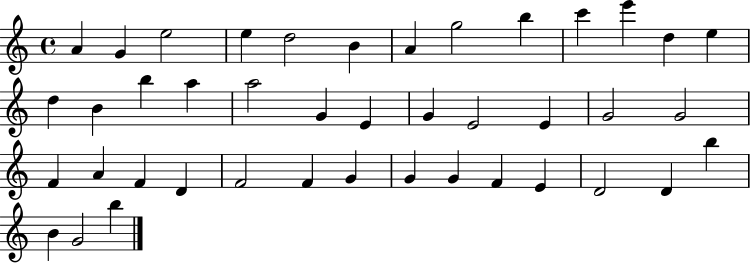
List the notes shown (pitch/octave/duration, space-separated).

A4/q G4/q E5/h E5/q D5/h B4/q A4/q G5/h B5/q C6/q E6/q D5/q E5/q D5/q B4/q B5/q A5/q A5/h G4/q E4/q G4/q E4/h E4/q G4/h G4/h F4/q A4/q F4/q D4/q F4/h F4/q G4/q G4/q G4/q F4/q E4/q D4/h D4/q B5/q B4/q G4/h B5/q